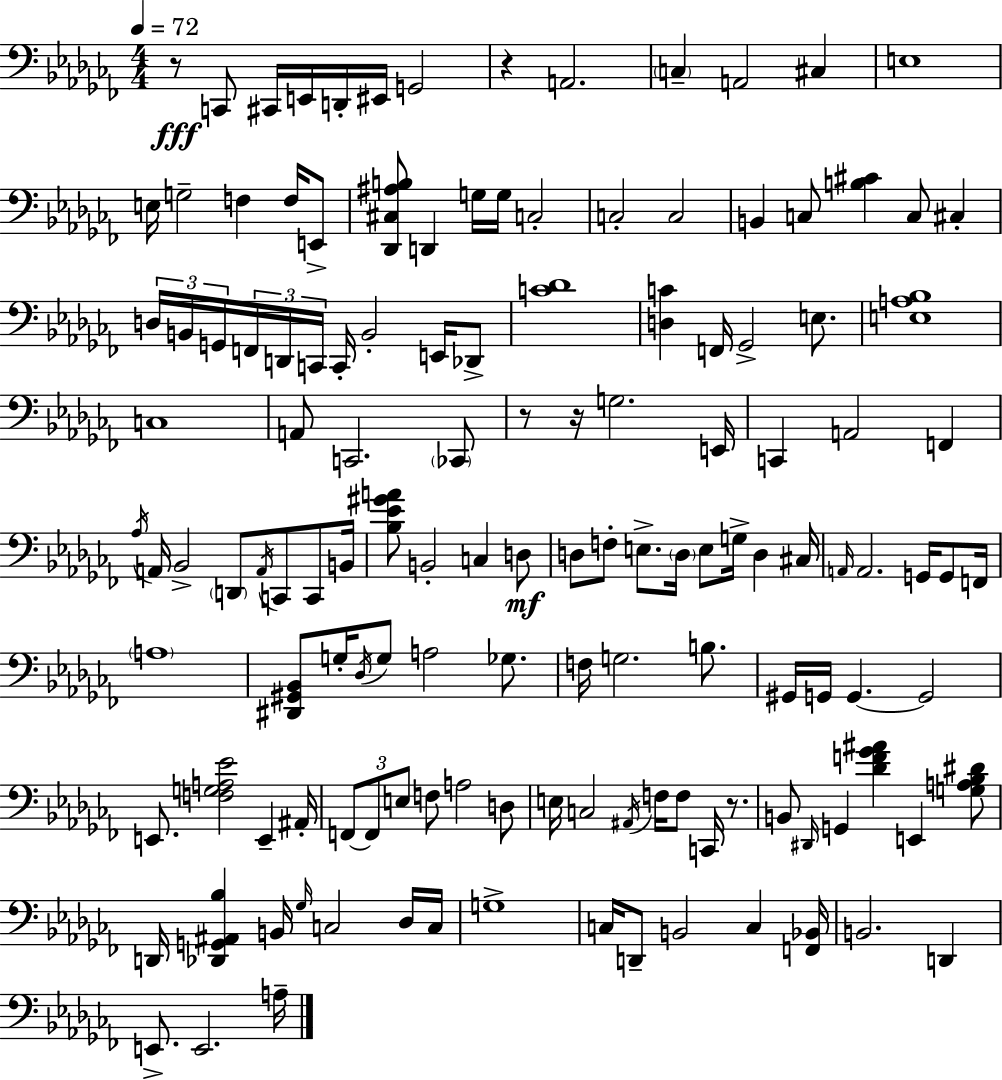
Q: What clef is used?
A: bass